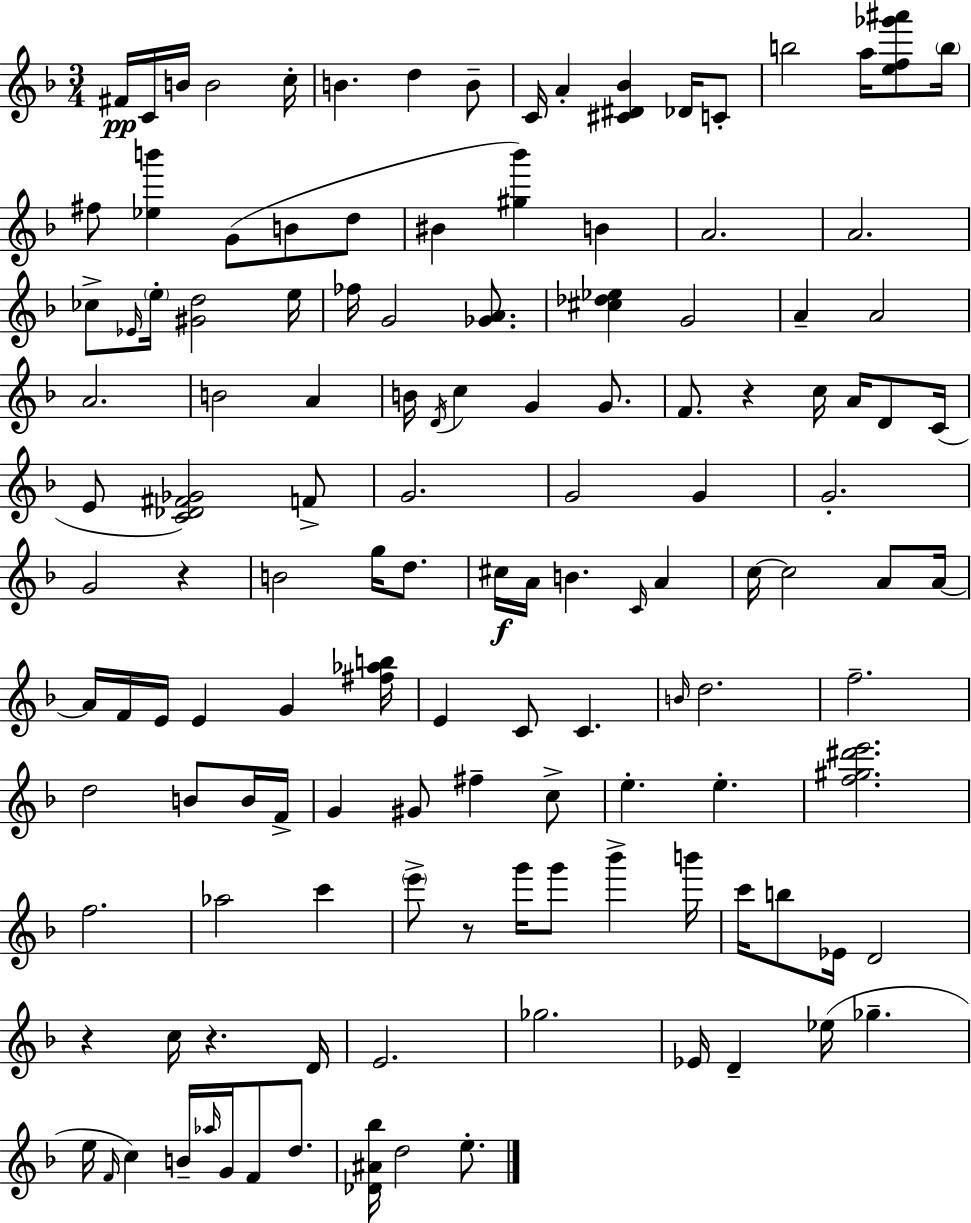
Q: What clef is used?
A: treble